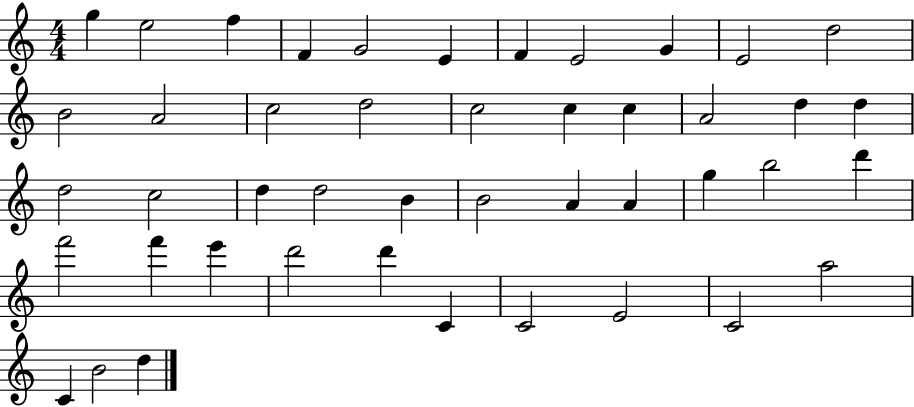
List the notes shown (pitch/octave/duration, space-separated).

G5/q E5/h F5/q F4/q G4/h E4/q F4/q E4/h G4/q E4/h D5/h B4/h A4/h C5/h D5/h C5/h C5/q C5/q A4/h D5/q D5/q D5/h C5/h D5/q D5/h B4/q B4/h A4/q A4/q G5/q B5/h D6/q F6/h F6/q E6/q D6/h D6/q C4/q C4/h E4/h C4/h A5/h C4/q B4/h D5/q